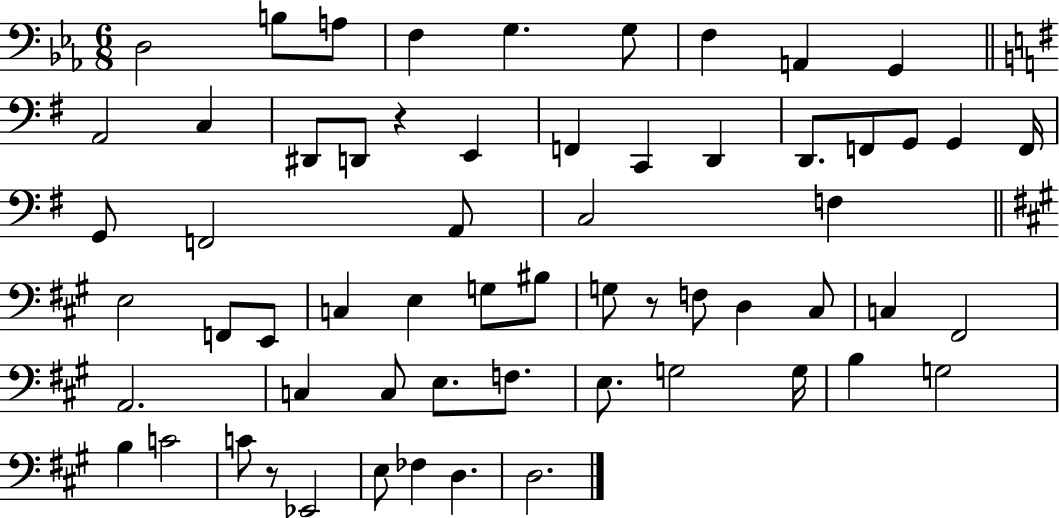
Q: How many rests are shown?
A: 3